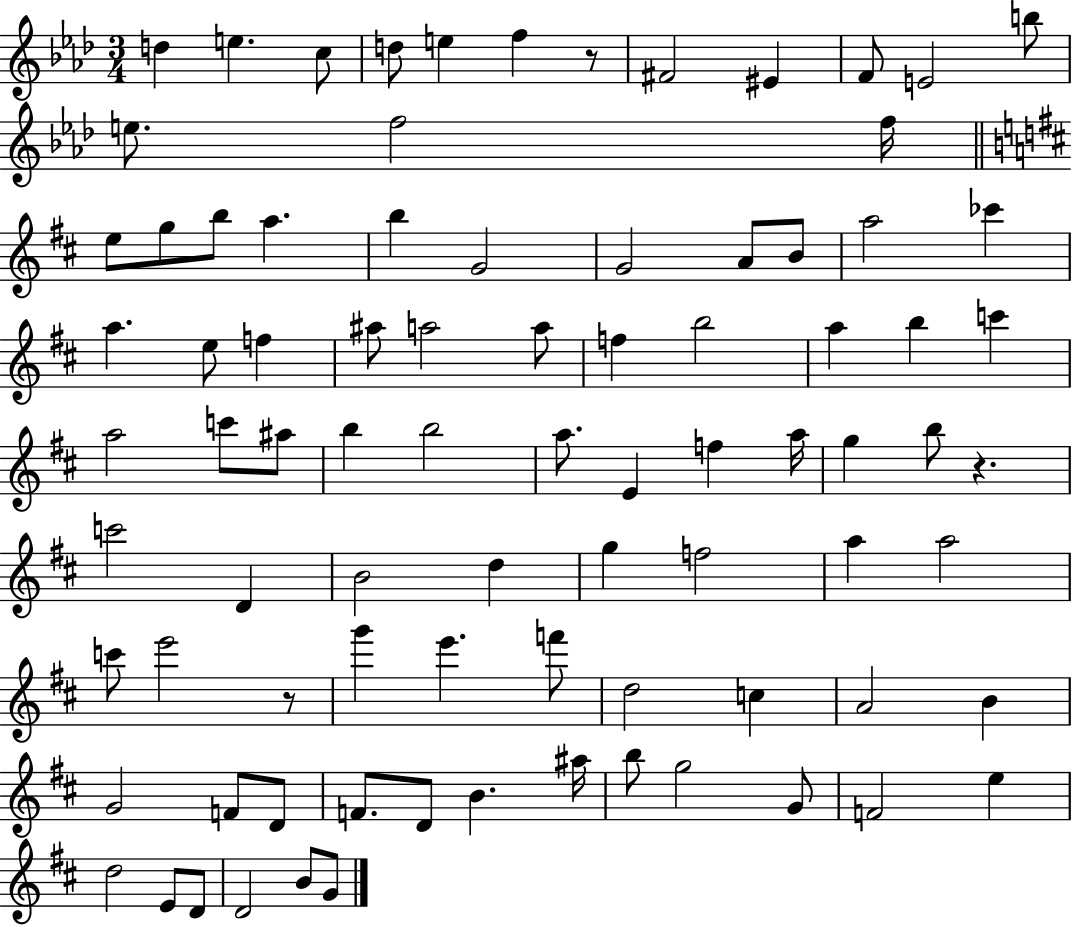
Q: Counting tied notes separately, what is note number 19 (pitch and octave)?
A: B5